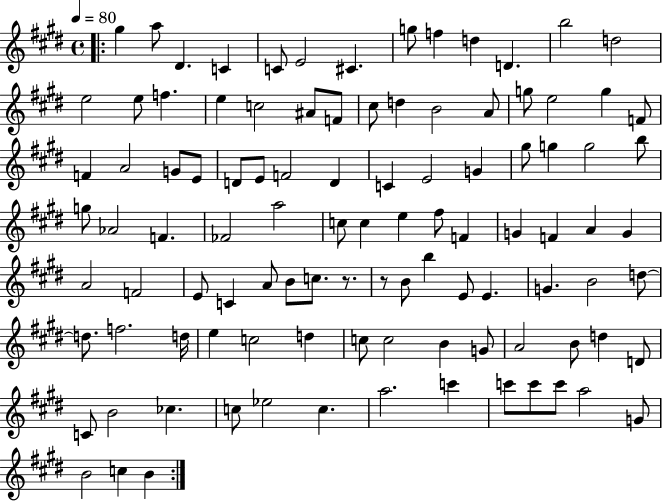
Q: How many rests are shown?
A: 2